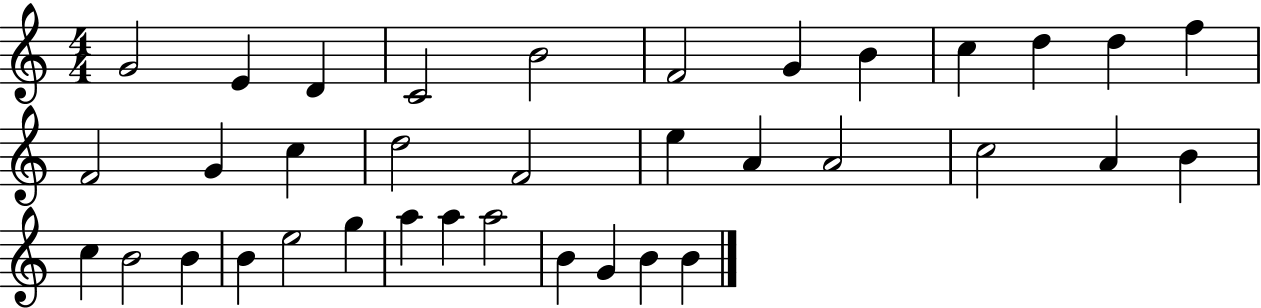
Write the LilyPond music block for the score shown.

{
  \clef treble
  \numericTimeSignature
  \time 4/4
  \key c \major
  g'2 e'4 d'4 | c'2 b'2 | f'2 g'4 b'4 | c''4 d''4 d''4 f''4 | \break f'2 g'4 c''4 | d''2 f'2 | e''4 a'4 a'2 | c''2 a'4 b'4 | \break c''4 b'2 b'4 | b'4 e''2 g''4 | a''4 a''4 a''2 | b'4 g'4 b'4 b'4 | \break \bar "|."
}